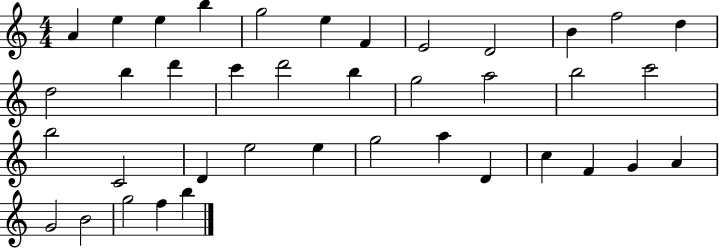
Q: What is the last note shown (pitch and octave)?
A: B5